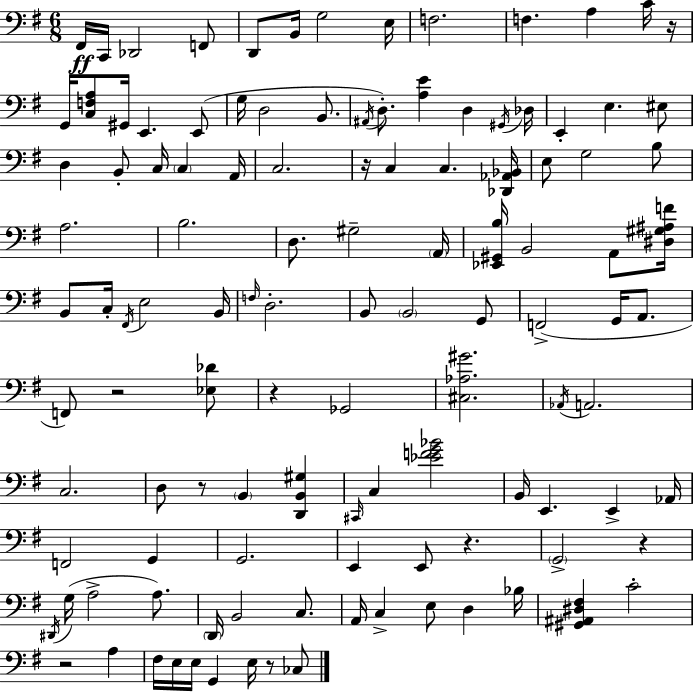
F#2/s C2/s Db2/h F2/e D2/e B2/s G3/h E3/s F3/h. F3/q. A3/q C4/s R/s G2/s [C3,F3,A3]/e G#2/s E2/q. E2/e G3/s D3/h B2/e. {A#2/s} D3/e. [A3,E4]/q D3/q {G#2/s} Db3/s E2/q E3/q. E#3/e D3/q B2/e C3/s C3/q A2/s C3/h. R/s C3/q C3/q. [Db2,Ab2,Bb2]/s E3/e G3/h B3/e A3/h. B3/h. D3/e. G#3/h A2/s [Eb2,G#2,B3]/s B2/h A2/e [D#3,G#3,A#3,F4]/s B2/e C3/s {F#2/s} E3/h B2/s {F3/s} D3/h. B2/e B2/h G2/e F2/h G2/s A2/e. F2/e R/h [Eb3,Db4]/e R/q Gb2/h [C#3,Ab3,G#4]/h. {Ab2/s} A2/h. C3/h. D3/e R/e B2/q [D2,B2,G#3]/q {C#2/s} C3/q [Eb4,F4,G4,Bb4]/h B2/s E2/q. E2/q Ab2/s F2/h G2/q G2/h. E2/q E2/e R/q. G2/h R/q {D#2/s} G3/s A3/h A3/e. D2/s B2/h C3/e. A2/s C3/q E3/e D3/q Bb3/s [G#2,A#2,D#3,F#3]/q C4/h R/h A3/q F#3/s E3/s E3/s G2/q E3/s R/e Cb3/e